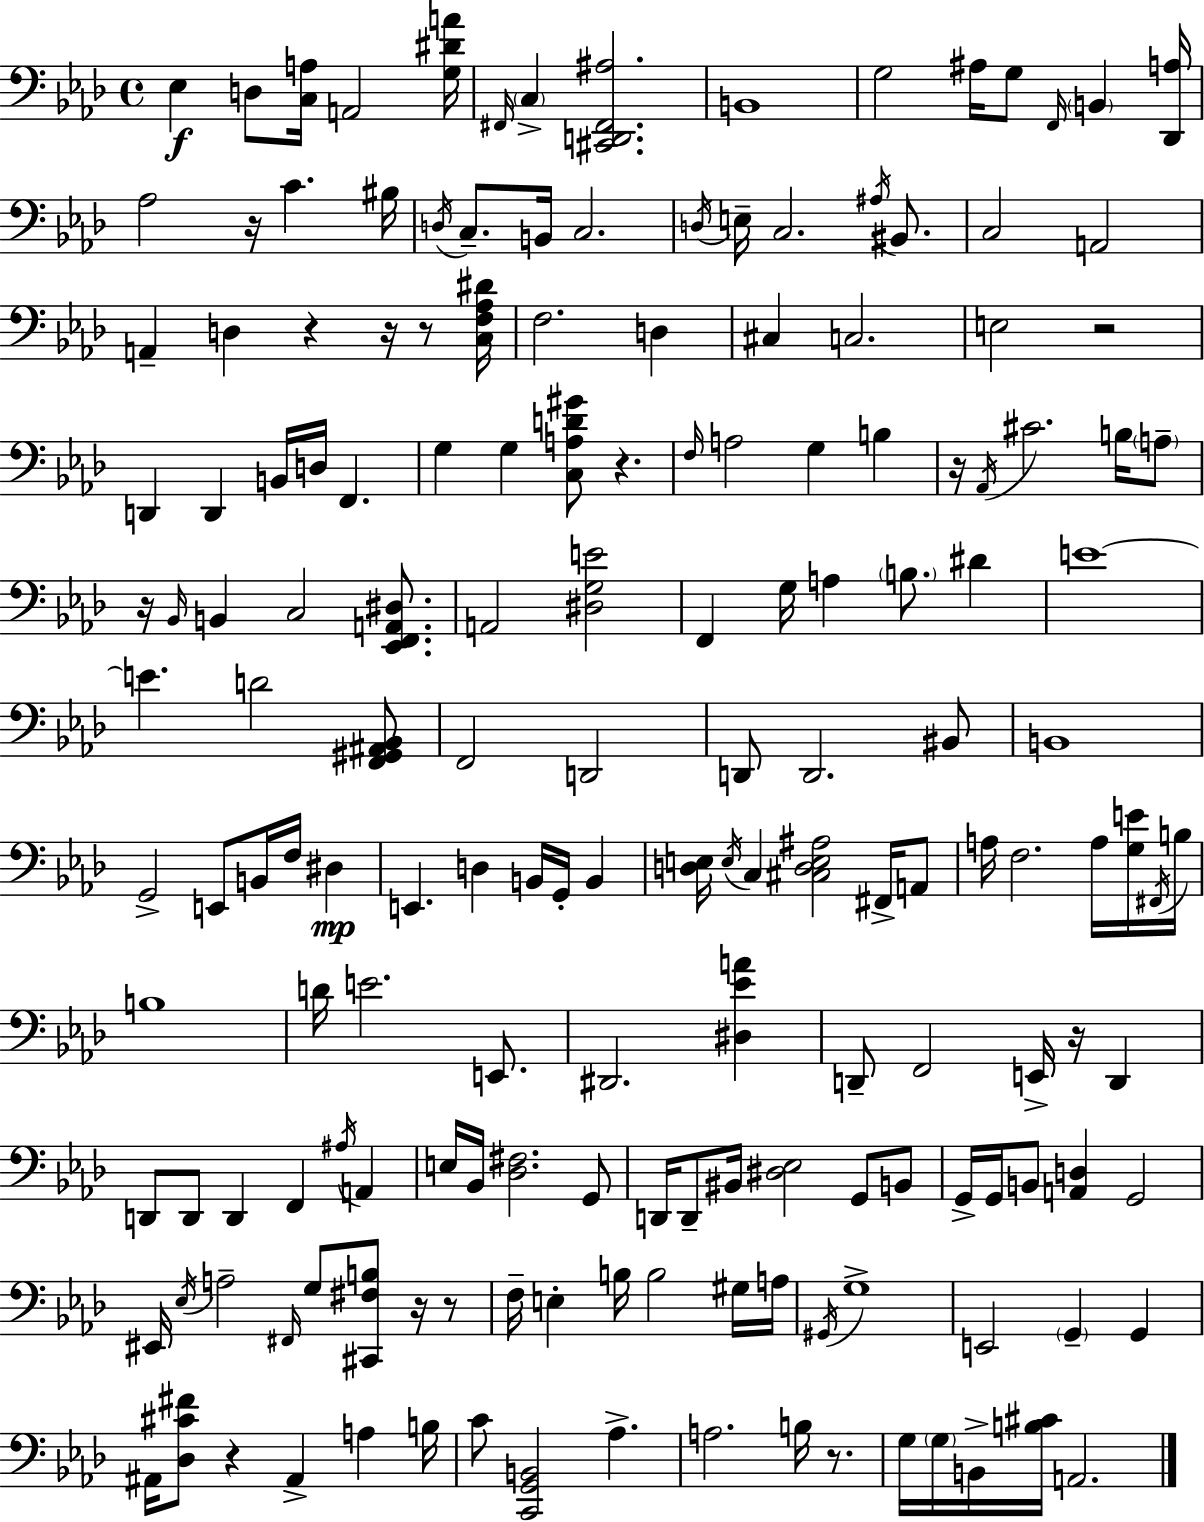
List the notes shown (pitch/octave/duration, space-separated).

Eb3/q D3/e [C3,A3]/s A2/h [G3,D#4,A4]/s {F#2/s} C3/q [C#2,D2,F#2,A#3]/h. B2/w G3/h A#3/s G3/e {F2/s} B2/q [Db2,A3]/s Ab3/h R/s C4/q. B#3/s {D3/s} C3/e. B2/s C3/h. {D3/s} E3/s C3/h. {A#3/s} B#2/e. C3/h A2/h A2/q D3/q R/q R/s R/e [C3,F3,Ab3,D#4]/s F3/h. D3/q C#3/q C3/h. E3/h R/h D2/q D2/q B2/s D3/s F2/q. G3/q G3/q [C3,A3,D4,G#4]/e R/q. {F3/s} A3/h G3/q B3/q R/s {Ab2/s} C#4/h. B3/s A3/e R/s {Bb2/s} B2/q C3/h [Eb2,F2,A2,D#3]/e. A2/h [D#3,G3,E4]/h F2/q G3/s A3/q B3/e. D#4/q E4/w E4/q. D4/h [F2,G#2,A#2,Bb2]/e F2/h D2/h D2/e D2/h. B#2/e B2/w G2/h E2/e B2/s F3/s D#3/q E2/q. D3/q B2/s G2/s B2/q [D3,E3]/s {E3/s} C3/q [C#3,D3,E3,A#3]/h F#2/s A2/e A3/s F3/h. A3/s [G3,E4]/s {F#2/s} B3/s B3/w D4/s E4/h. E2/e. D#2/h. [D#3,Eb4,A4]/q D2/e F2/h E2/s R/s D2/q D2/e D2/e D2/q F2/q {A#3/s} A2/q E3/s Bb2/s [Db3,F#3]/h. G2/e D2/s D2/e B#2/s [D#3,Eb3]/h G2/e B2/e G2/s G2/s B2/e [A2,D3]/q G2/h E#2/s {Eb3/s} A3/h {F#2/s} G3/e [C#2,F#3,B3]/e R/s R/e F3/s E3/q B3/s B3/h G#3/s A3/s {G#2/s} G3/w E2/h G2/q G2/q A#2/s [Db3,C#4,F#4]/e R/q A#2/q A3/q B3/s C4/e [C2,G2,B2]/h Ab3/q. A3/h. B3/s R/e. G3/s G3/s B2/s [B3,C#4]/s A2/h.